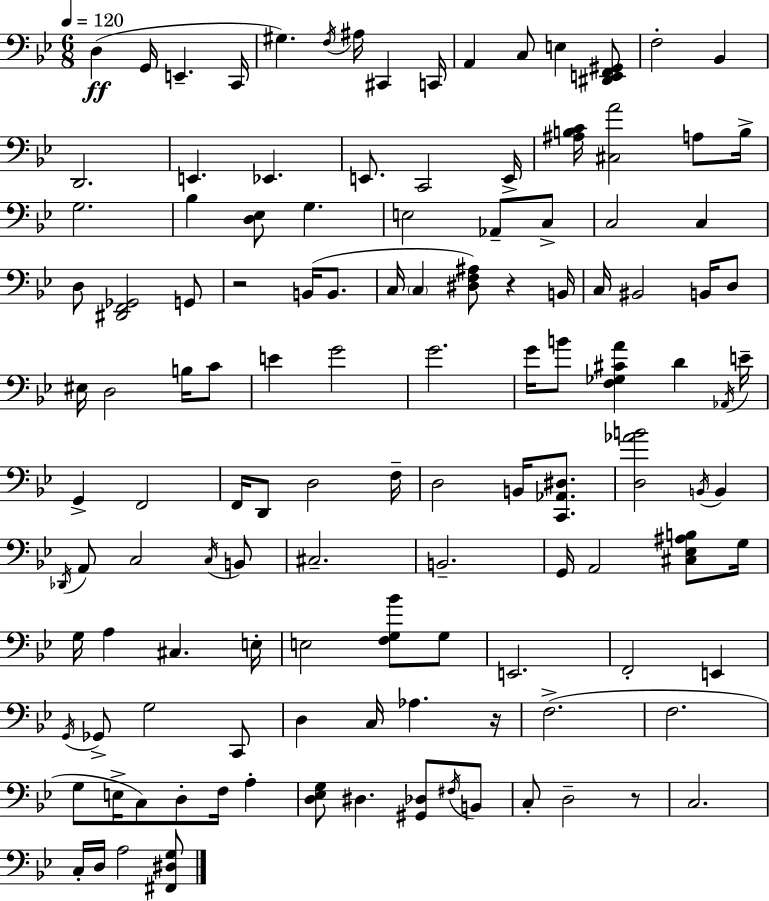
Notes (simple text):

D3/q G2/s E2/q. C2/s G#3/q. {F3/s} A#3/s C#2/q C2/s A2/q C3/e E3/q [D#2,E2,F2,G#2]/e F3/h Bb2/q D2/h. E2/q. Eb2/q. E2/e. C2/h E2/s [A#3,B3,C4]/s [C#3,A4]/h A3/e B3/s G3/h. Bb3/q [D3,Eb3]/e G3/q. E3/h Ab2/e C3/e C3/h C3/q D3/e [D#2,F2,Gb2]/h G2/e R/h B2/s B2/e. C3/s C3/q [D#3,F3,A#3]/e R/q B2/s C3/s B#2/h B2/s D3/e E#3/s D3/h B3/s C4/e E4/q G4/h G4/h. G4/s B4/e [F3,Gb3,C#4,A4]/q D4/q {Ab2/s} E4/s G2/q F2/h F2/s D2/e D3/h F3/s D3/h B2/s [C2,Ab2,D#3]/e. [D3,Ab4,B4]/h {B2/s} B2/q {Db2/s} A2/e C3/h {C3/s} B2/e C#3/h. B2/h. G2/s A2/h [C#3,Eb3,A#3,B3]/e G3/s G3/s A3/q C#3/q. E3/s E3/h [F3,G3,Bb4]/e G3/e E2/h. F2/h E2/q {G2/s} Gb2/e G3/h C2/e D3/q C3/s Ab3/q. R/s F3/h. F3/h. G3/e E3/s C3/e D3/e F3/s A3/q [D3,Eb3,G3]/e D#3/q. [G#2,Db3]/e {F#3/s} B2/e C3/e D3/h R/e C3/h. C3/s D3/s A3/h [F#2,D#3,G3]/e